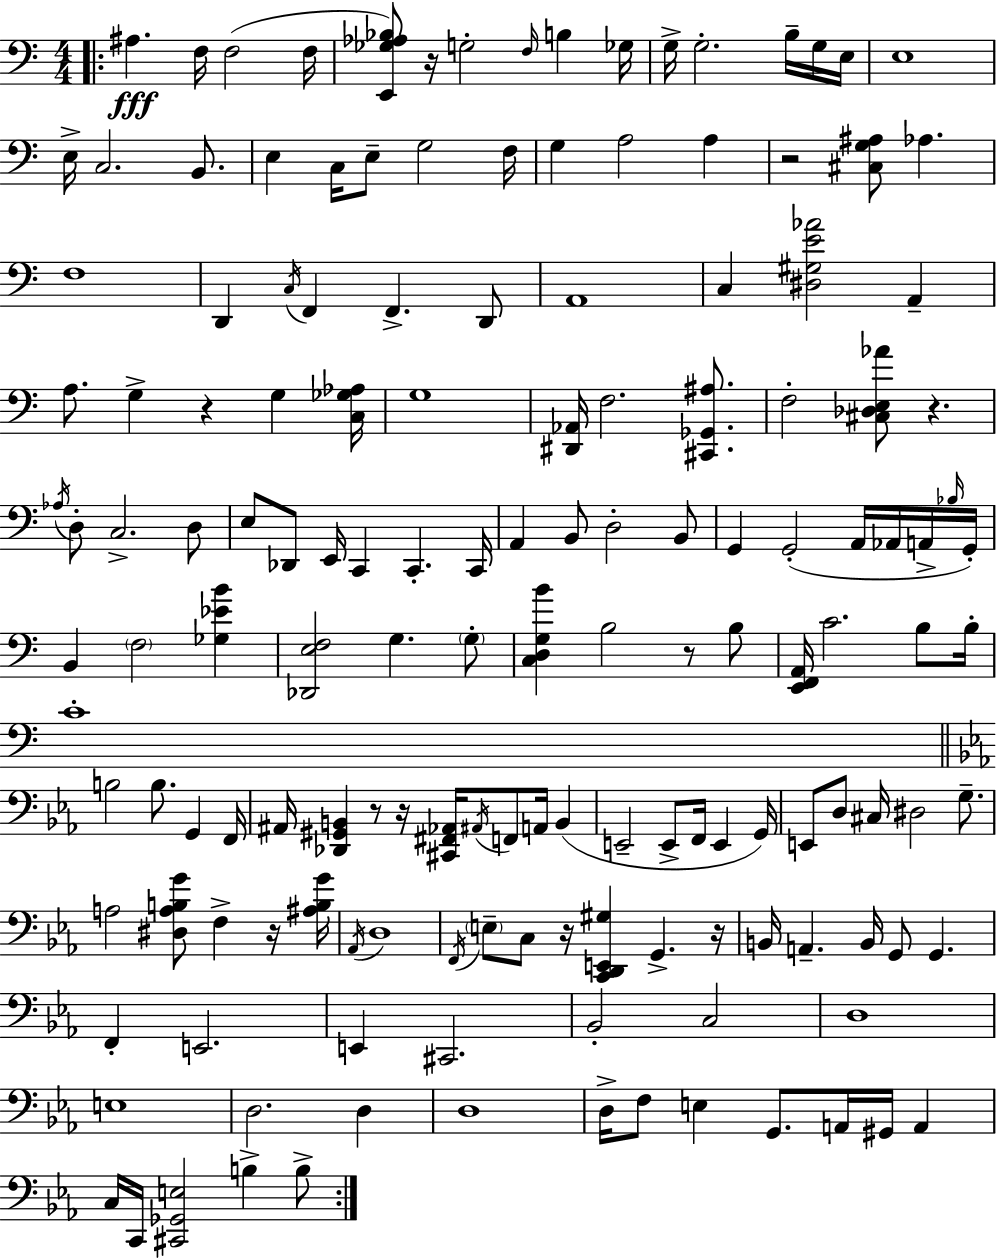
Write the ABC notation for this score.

X:1
T:
M:4/4
L:1/8
K:Am clef=bass
|: !fff!^A,3 F,/2 (F,4 F,/2 | [E,,_G,_A,_B,]) z/2 .=G,4 {F,/2} =B,2 _G,/2 | !accent!G,/2 .G,6 !tenuto!B,/2 G,/2 E,/2 | E,8 |
!accent!E,/2 C,6 B,,3/2 | E,2 C,/2 !tenuto!E, G,4 F,/2 | G,2 A,4 A,2 | z4 [^C,G,^A,] _A,3 |
F,8 | D,,2 {/C,/2} F,,2 !accent!F,,3 D,, | A,,8 | C,2 [^D,^G,E_A]4 !tenuto!=A,,2 |
A,3/2 !accent!G,2 z2 G,2 [C,_G,_A,]/2 | G,8 | [^D,,_A,,]/2 F,6 [^C,,_G,,^A,]3/2 | .F,4 [^C,_D,E,_A] z3 |
{/_A,/2} .D, !accent!C,6 D, | E, _D,, E,,/2 C,,2 .C,,3 C,,/2 | A,,2 B,, .D,4 B,, | G,,2 (.G,,4 A,,/2 _A,,/2 !accent!=A,,/2 {_B,/2} .G,,/2) |
B,,2 F,4 [_G,_EB]2 | [_D,,E,F,]4 G,3 .G, | [C,D,G,B]2 B,4 z B, | [E,,F,,A,,]/2 C6 B, .B,/2 |
.C8 ||
K:Eb clef=bass
=B,4 =B,3/2 G,,2 F,,/2 | ^A,,/2 [_D,,^G,,=B,,]2 z z/2 [^C,,^F,,_A,,]/2 {/^A,,/2} =F,, =A,,/2 (=B,,2 | !tenuto!=E,,4 !accent!=E,, F,,/2 =E,,2 G,,/2) | =E,, D, ^C,/2 ^D,4 !tenuto!G,3/2 |
=A,4 [^D,=A,=B,G] !accent!F,2 z/2 [^A,=B,G]/2 | {/A,,/2} D,8 | {/F,,/2} !tenuto!=E, C, z/2 [C,,D,,=E,,^G,]2 !accent!=G,,3 z/2 | =B,,/2 !tenuto!=A,,3 =B,,/2 G,, G,,3 |
.F,,2 =E,,6 | =E,,2 ^C,,6 | .B,,4 C,4 | D,8 |
=E,8 | D,6 D,2 | D,8 | !accent!D,/2 F, =E,2 G,,3/2 =A,,/2 ^G,,/2 =A,,2 |
C,/2 C,,/2 [^C,,_G,,=E,]4 !accent!=B,2 !accent!=B, :|